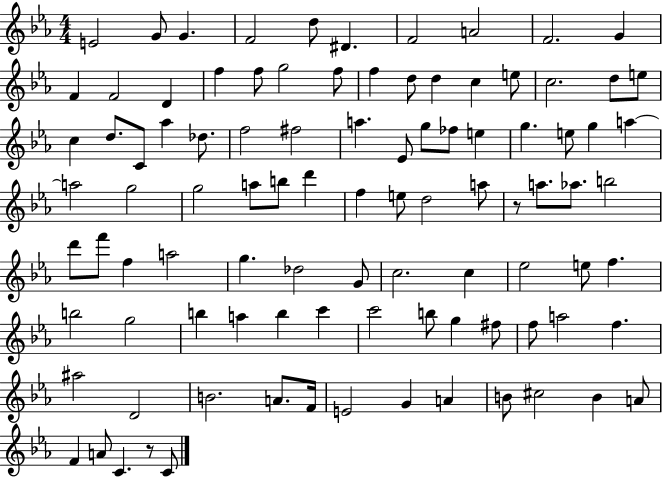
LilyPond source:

{
  \clef treble
  \numericTimeSignature
  \time 4/4
  \key ees \major
  e'2 g'8 g'4. | f'2 d''8 dis'4. | f'2 a'2 | f'2. g'4 | \break f'4 f'2 d'4 | f''4 f''8 g''2 f''8 | f''4 d''8 d''4 c''4 e''8 | c''2. d''8 e''8 | \break c''4 d''8. c'8 aes''4 des''8. | f''2 fis''2 | a''4. ees'8 g''8 fes''8 e''4 | g''4. e''8 g''4 a''4~ | \break a''2 g''2 | g''2 a''8 b''8 d'''4 | f''4 e''8 d''2 a''8 | r8 a''8. aes''8. b''2 | \break d'''8 f'''8 f''4 a''2 | g''4. des''2 g'8 | c''2. c''4 | ees''2 e''8 f''4. | \break b''2 g''2 | b''4 a''4 b''4 c'''4 | c'''2 b''8 g''4 fis''8 | f''8 a''2 f''4. | \break ais''2 d'2 | b'2. a'8. f'16 | e'2 g'4 a'4 | b'8 cis''2 b'4 a'8 | \break f'4 a'8 c'4. r8 c'8 | \bar "|."
}